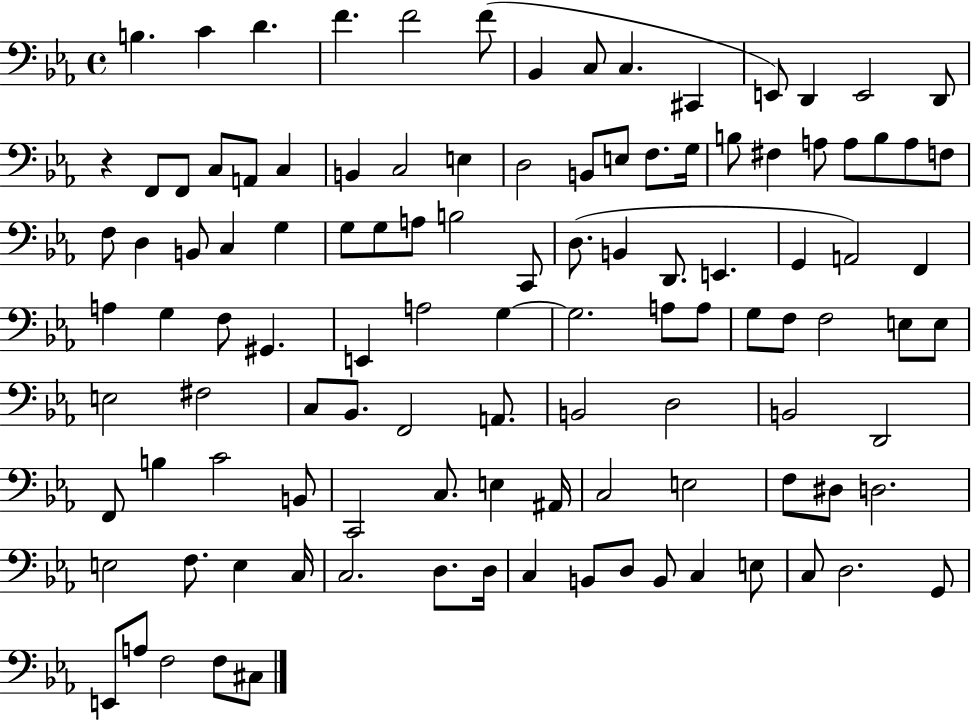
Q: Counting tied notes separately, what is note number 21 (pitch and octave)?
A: C3